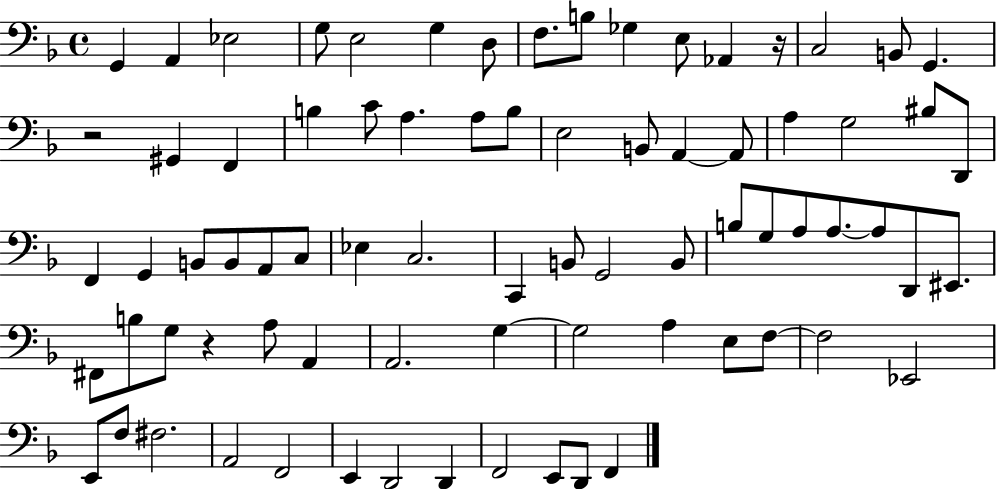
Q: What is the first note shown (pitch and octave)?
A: G2